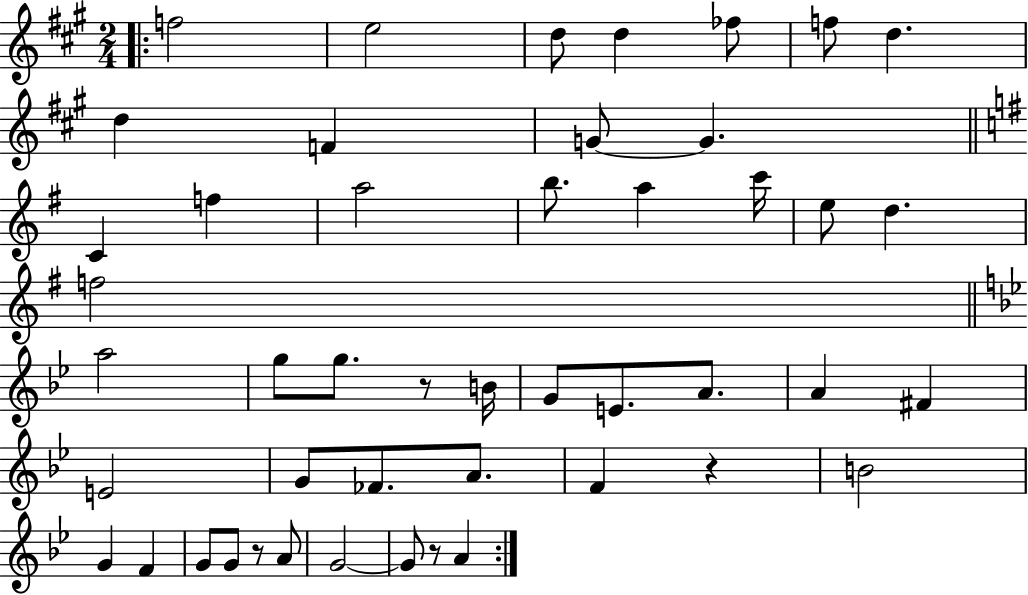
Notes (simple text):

F5/h E5/h D5/e D5/q Fb5/e F5/e D5/q. D5/q F4/q G4/e G4/q. C4/q F5/q A5/h B5/e. A5/q C6/s E5/e D5/q. F5/h A5/h G5/e G5/e. R/e B4/s G4/e E4/e. A4/e. A4/q F#4/q E4/h G4/e Fb4/e. A4/e. F4/q R/q B4/h G4/q F4/q G4/e G4/e R/e A4/e G4/h G4/e R/e A4/q